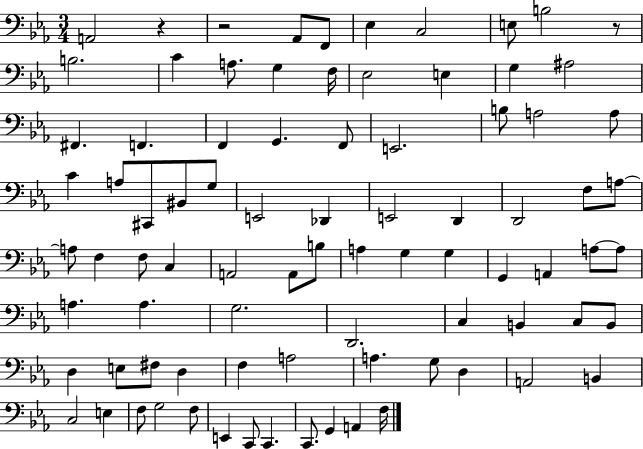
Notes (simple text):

A2/h R/q R/h Ab2/e F2/e Eb3/q C3/h E3/e B3/h R/e B3/h. C4/q A3/e. G3/q F3/s Eb3/h E3/q G3/q A#3/h F#2/q. F2/q. F2/q G2/q. F2/e E2/h. B3/e A3/h A3/e C4/q A3/e C#2/e B#2/e G3/e E2/h Db2/q E2/h D2/q D2/h F3/e A3/e A3/e F3/q F3/e C3/q A2/h A2/e B3/e A3/q G3/q G3/q G2/q A2/q A3/e A3/e A3/q. A3/q. G3/h. D2/h. C3/q B2/q C3/e B2/e D3/q E3/e F#3/e D3/q F3/q A3/h A3/q. G3/e D3/q A2/h B2/q C3/h E3/q F3/e G3/h F3/e E2/q C2/e C2/q. C2/e. G2/q A2/q F3/s